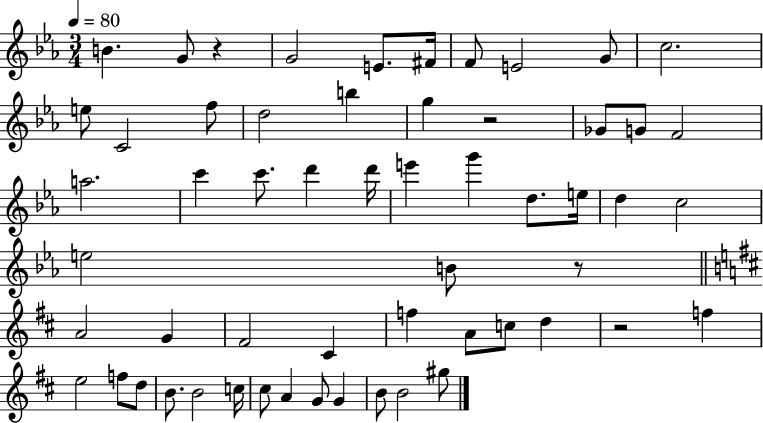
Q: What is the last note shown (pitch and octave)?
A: G#5